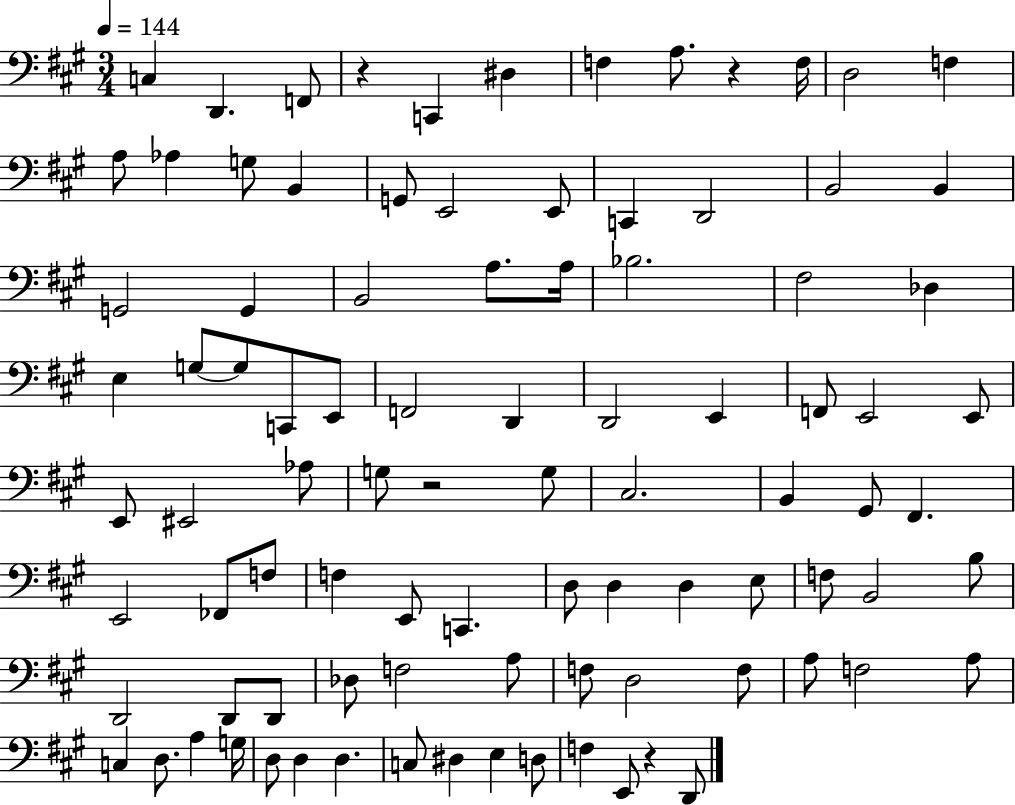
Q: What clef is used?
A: bass